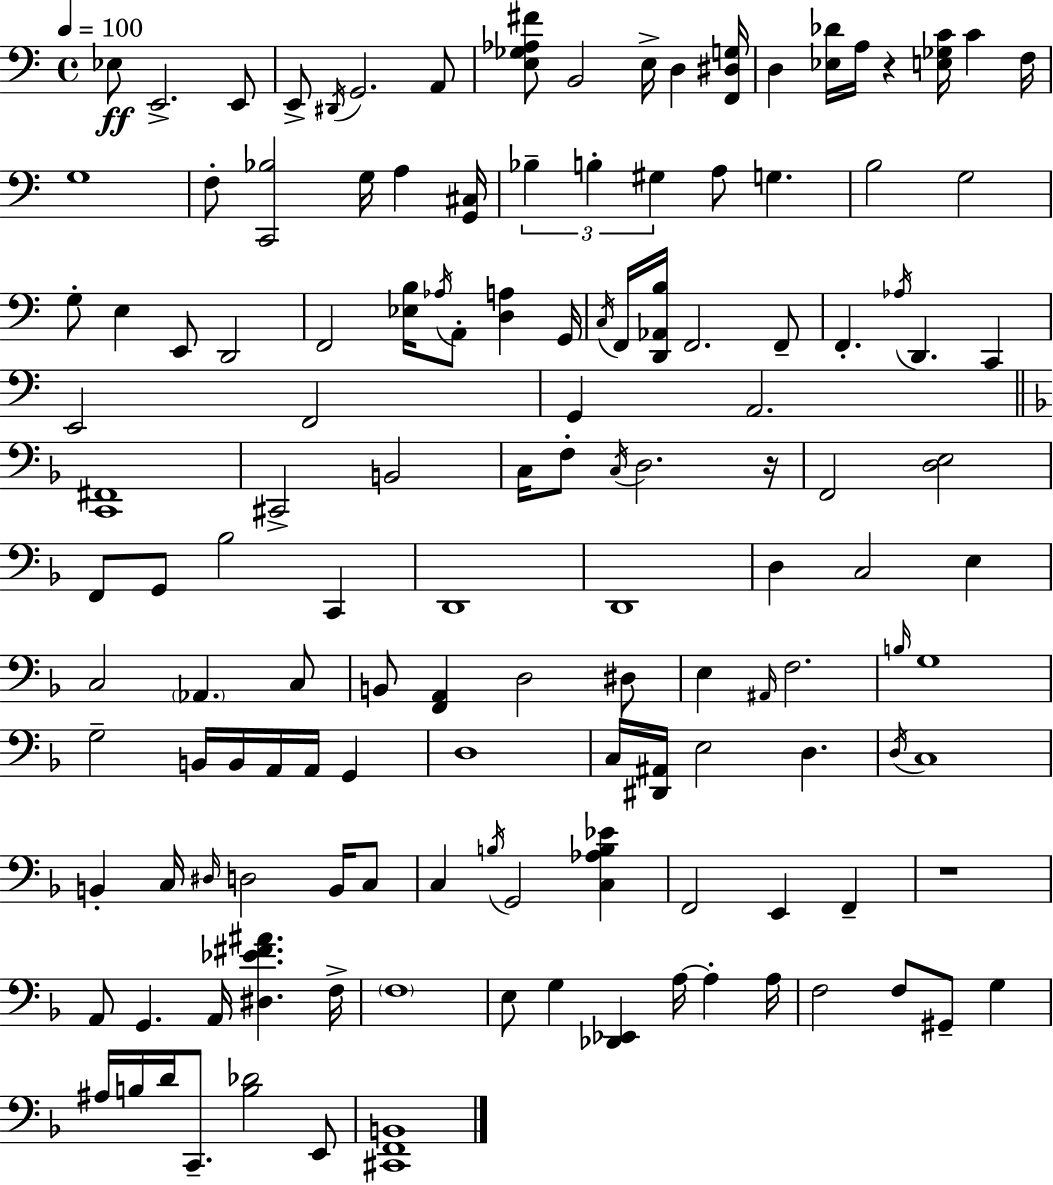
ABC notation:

X:1
T:
M:C
L:1/8
Q:1/4=100
K:C clef=bass
!ff!_E, !accent!=E,,6 =E,, | !accent!E,, {/^D,,/2} G,,6 A,, | [E,_G,_A,^F] B,,4 !accent!E,/2 D,2 [=F,,^D,=G,]/2 | D,2 [_E,_D]/2 A,/2 z2 [=E,_G,C]/2 C2 F,/2 |
G,8 | .F, [C,,_B,]4 G,/2 A,2 [G,,^C,]/2 | (3!tenuto!_B,2 .=B,2 ^G,2 A, =G,3 | B,4 G,4 |
.G, E,2 E,, D,,4 | F,,4 [_E,B,]/2 {/_A,/2} .=A,, [D,=A,]2 G,,/2 | {/C,/2} F,,/2 [D,,_A,,B,]/2 F,,6 !tenuto!F,, | .F,,3 {/_A,/2} D,,3 C,,2 |
E,,4 F,,4 | G,,2 A,,6 ||
K:F clef=bass
[C,,^F,,]8 | !accent!^C,,4 =B,,4 | C,/2 .F, {/C,/2} D,6 z/2 | F,,4 [D,E,]4 |
F,, G,, B,4 C,,2 | D,,8 | D,,8 | D,2 C,4 E,2 |
C,4 _A,,3 C, | =B,, [F,,A,,]2 D,4 ^D, | E,2 {^A,,/2} F,6 | {=B,/2} G,8 |
!tenuto!G,4 =B,,/2 =B,,/2 A,,/2 A,,/2 G,,2 | D,8 | C,/2 [^D,,^A,,]/2 E,4 =D,3 | {/D,/2} C,8 |
.=B,,2 C,/2 {^D,/2} =D,4 =B,,/2 C, | C,2 {/=B,/2} G,,4 [C,_A,=B,_E]2 | F,,4 E,,2 !tenuto!F,,2 | z8 |
A,, G,,3 A,,/2 [^D,_E^F^A]3 !accent!=F,/2 | F,8 | E, G,2 [_D,,_E,,]2 A,/2- .A,2 A,/2 | F,4 F, !tenuto!^G,, =G,2 |
^A,/2 =B,/2 D/2 !tenuto!C,,3/2 [=B,_D]4 E,, | [^C,,F,,=B,,]8 |]